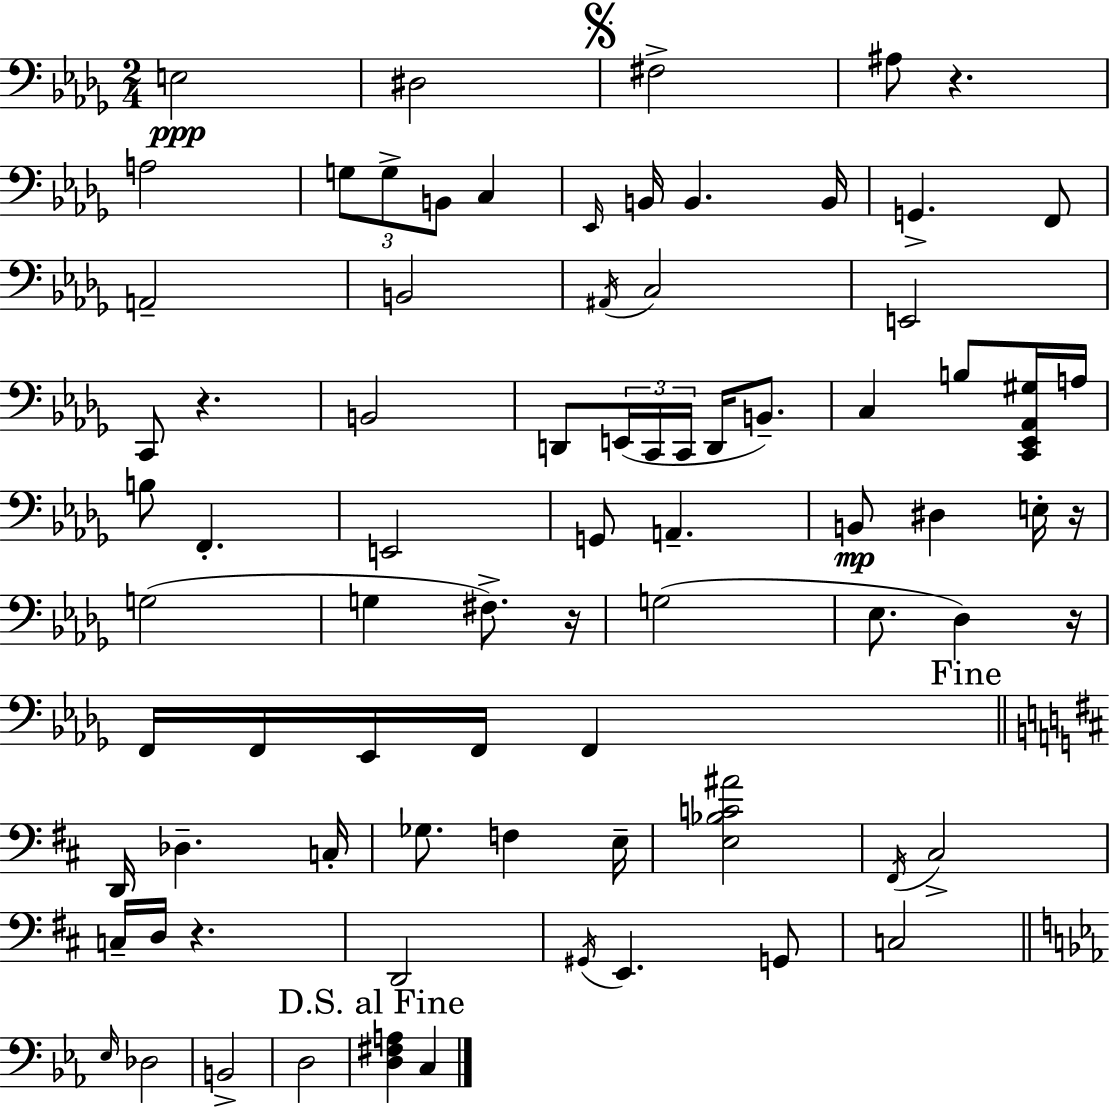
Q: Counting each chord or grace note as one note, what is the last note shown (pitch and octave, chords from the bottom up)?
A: C3